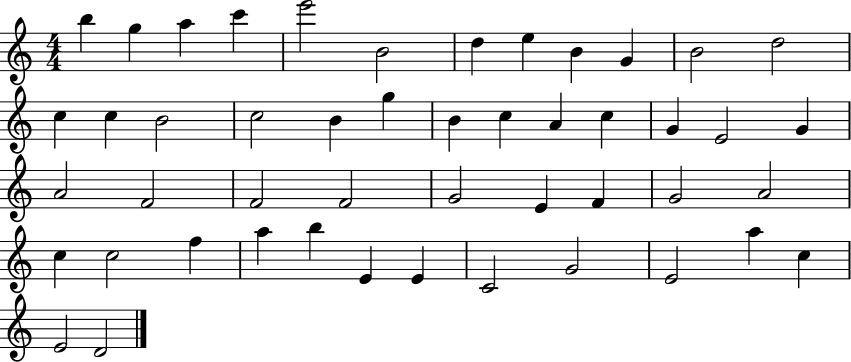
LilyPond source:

{
  \clef treble
  \numericTimeSignature
  \time 4/4
  \key c \major
  b''4 g''4 a''4 c'''4 | e'''2 b'2 | d''4 e''4 b'4 g'4 | b'2 d''2 | \break c''4 c''4 b'2 | c''2 b'4 g''4 | b'4 c''4 a'4 c''4 | g'4 e'2 g'4 | \break a'2 f'2 | f'2 f'2 | g'2 e'4 f'4 | g'2 a'2 | \break c''4 c''2 f''4 | a''4 b''4 e'4 e'4 | c'2 g'2 | e'2 a''4 c''4 | \break e'2 d'2 | \bar "|."
}